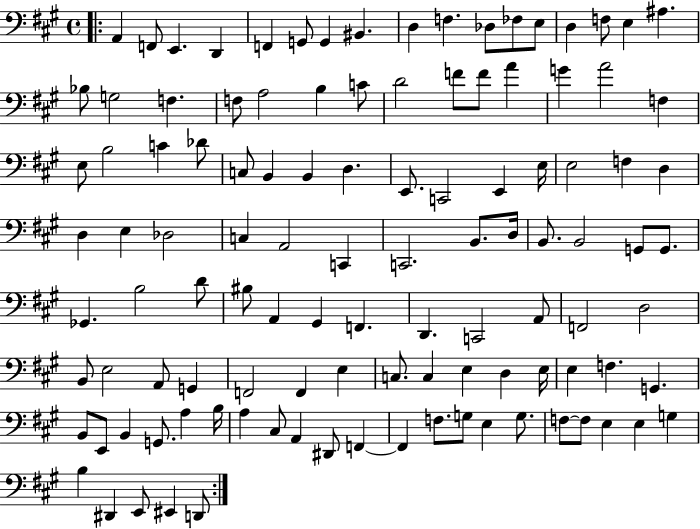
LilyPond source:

{
  \clef bass
  \time 4/4
  \defaultTimeSignature
  \key a \major
  \repeat volta 2 { \bar ".|:" a,4 f,8 e,4. d,4 | f,4 g,8 g,4 bis,4. | d4 f4. des8 fes8 e8 | d4 f8 e4 ais4. | \break bes8 g2 f4. | f8 a2 b4 c'8 | d'2 f'8 f'8 a'4 | g'4 a'2 f4 | \break e8 b2 c'4 des'8 | c8 b,4 b,4 d4. | e,8. c,2 e,4 e16 | e2 f4 d4 | \break d4 e4 des2 | c4 a,2 c,4 | c,2. b,8. d16 | b,8. b,2 g,8 g,8. | \break ges,4. b2 d'8 | bis8 a,4 gis,4 f,4. | d,4. c,2 a,8 | f,2 d2 | \break b,8 e2 a,8 g,4 | f,2 f,4 e4 | c8. c4 e4 d4 e16 | e4 f4. g,4. | \break b,8 e,8 b,4 g,8. a4 b16 | a4 cis8 a,4 dis,8 f,4~ | f,4 f8. g8 e4 g8. | f8~ f8 e4 e4 g4 | \break b4 dis,4 e,8 eis,4 d,8 | }
}